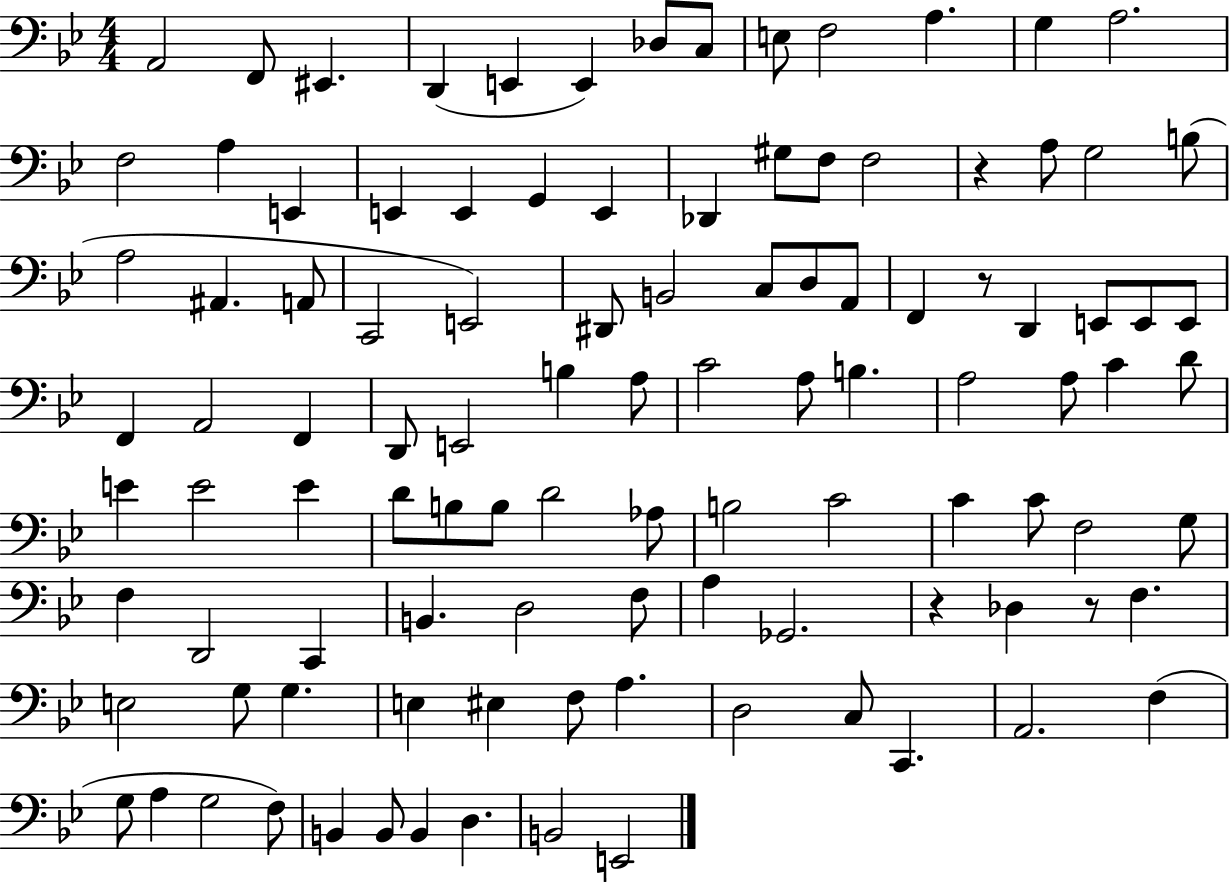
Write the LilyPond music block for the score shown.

{
  \clef bass
  \numericTimeSignature
  \time 4/4
  \key bes \major
  a,2 f,8 eis,4. | d,4( e,4 e,4) des8 c8 | e8 f2 a4. | g4 a2. | \break f2 a4 e,4 | e,4 e,4 g,4 e,4 | des,4 gis8 f8 f2 | r4 a8 g2 b8( | \break a2 ais,4. a,8 | c,2 e,2) | dis,8 b,2 c8 d8 a,8 | f,4 r8 d,4 e,8 e,8 e,8 | \break f,4 a,2 f,4 | d,8 e,2 b4 a8 | c'2 a8 b4. | a2 a8 c'4 d'8 | \break e'4 e'2 e'4 | d'8 b8 b8 d'2 aes8 | b2 c'2 | c'4 c'8 f2 g8 | \break f4 d,2 c,4 | b,4. d2 f8 | a4 ges,2. | r4 des4 r8 f4. | \break e2 g8 g4. | e4 eis4 f8 a4. | d2 c8 c,4. | a,2. f4( | \break g8 a4 g2 f8) | b,4 b,8 b,4 d4. | b,2 e,2 | \bar "|."
}